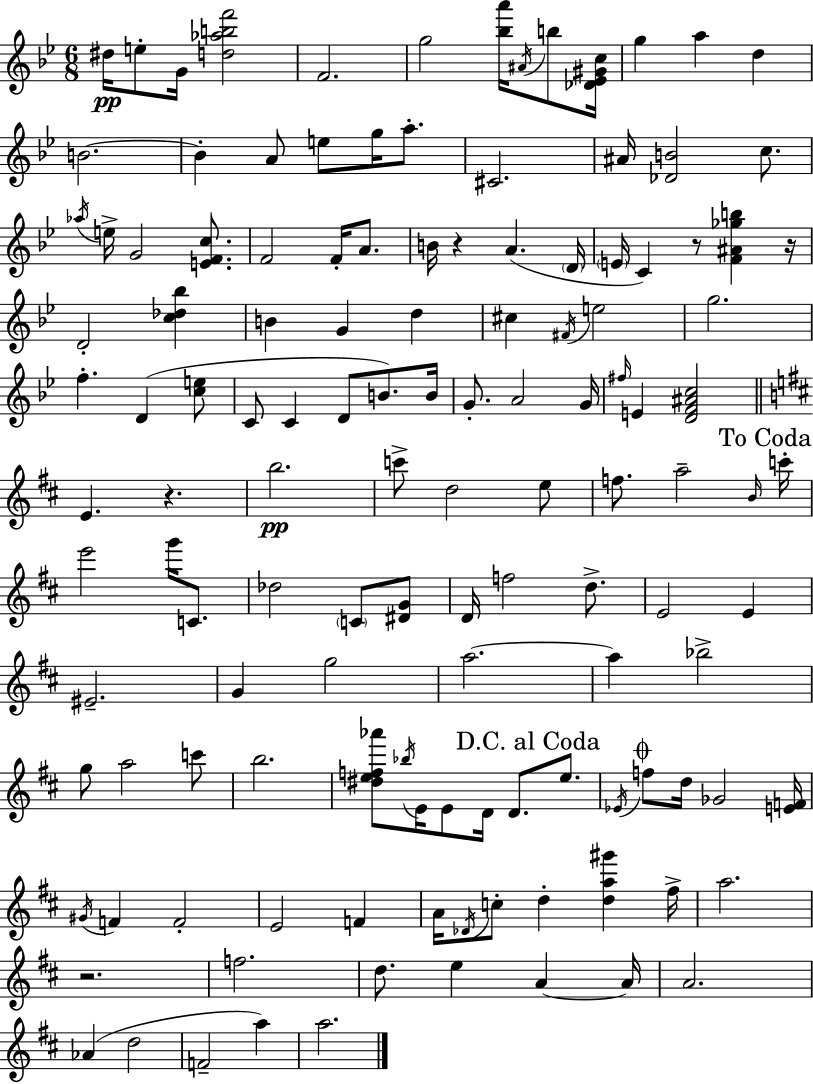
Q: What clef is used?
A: treble